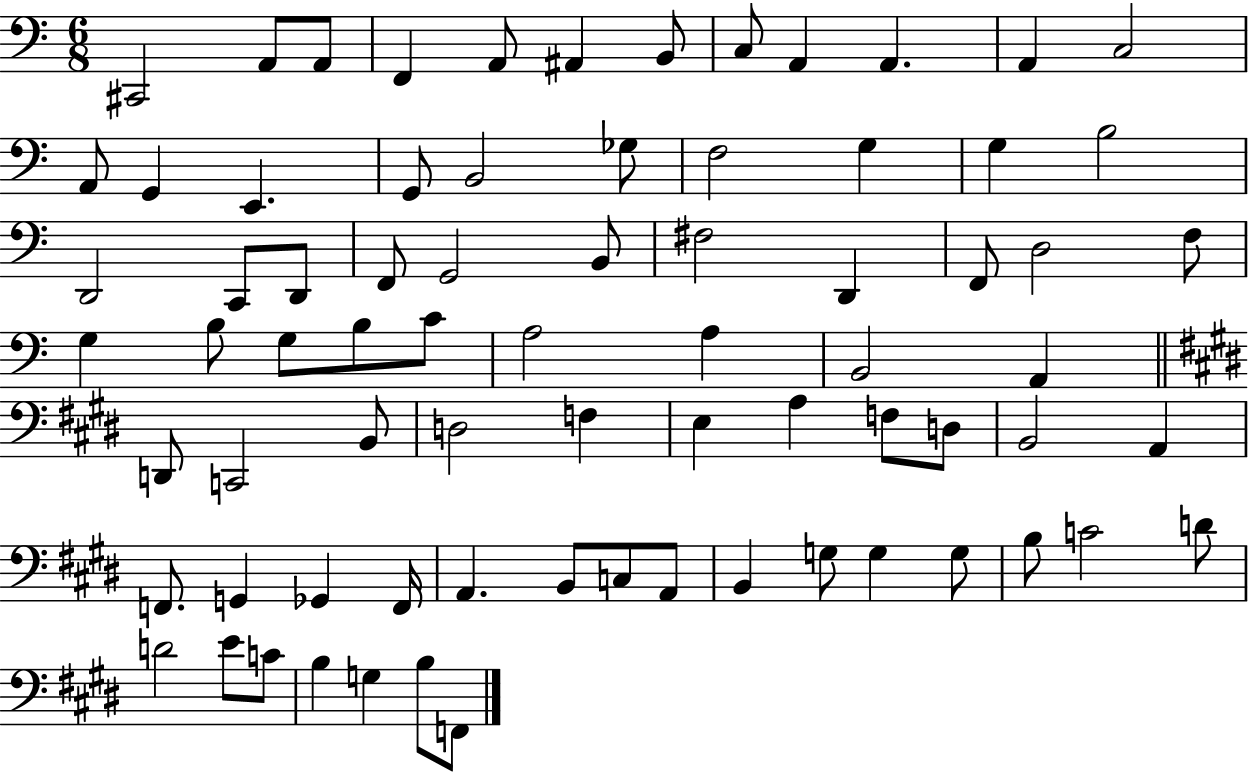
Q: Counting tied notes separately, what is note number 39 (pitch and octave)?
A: A3